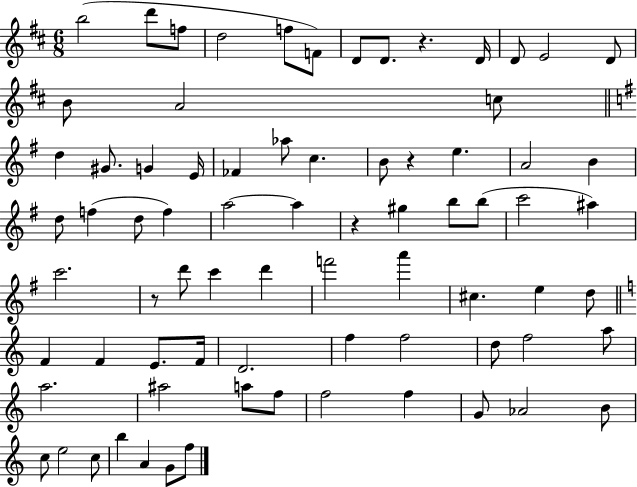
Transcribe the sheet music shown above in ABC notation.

X:1
T:
M:6/8
L:1/8
K:D
(b4 d' =f | d4 =f =F) | D D3/2 z3 D/2 | D E4 D |
B A4 =c ||
K:G
d2 ^G3/2 =G2 E/2 | _F2 _a c3 | B z2 e3 | A4 B2 |
d (=f2 d =f2) | a4- a2 | z2 ^g2 b (b | c'4 ^a2) |
c'6 | z d' c'2 d'2 | =f'4 a'2 | ^c3 e2 d ||
K:C
F2 F2 E3/2 F/2 | D6 | f2 f4 | d f4 a |
a6 | ^a4 =a f | f4 f2 | G _A4 B |
c e4 c | b2 A2 G f |]